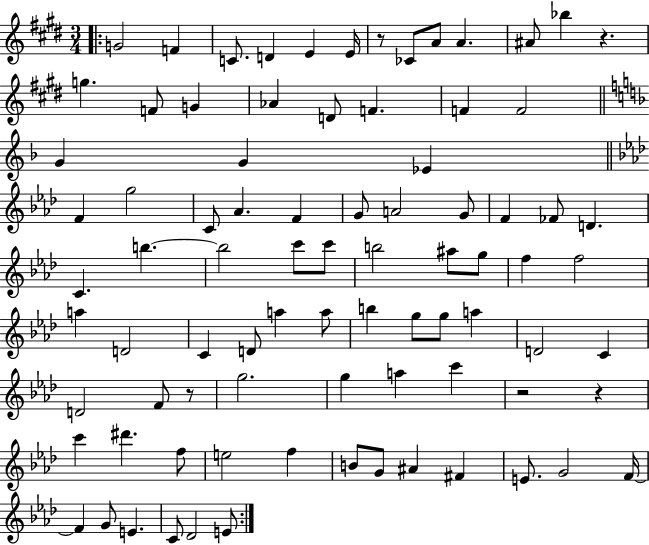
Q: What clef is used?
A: treble